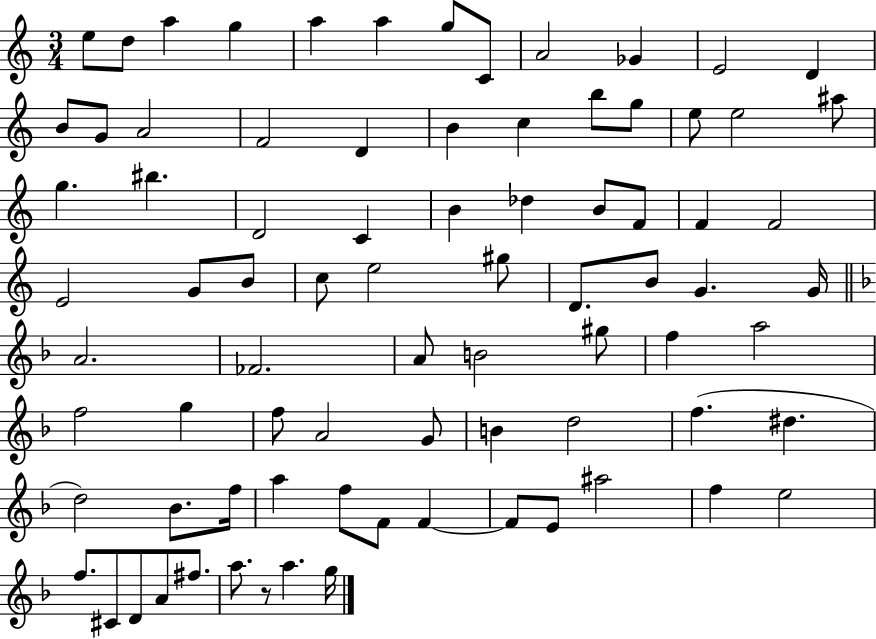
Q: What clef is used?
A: treble